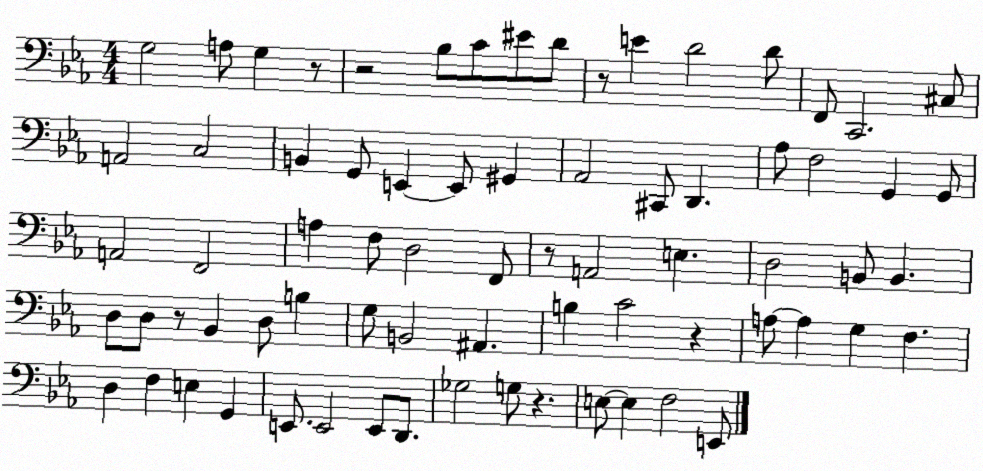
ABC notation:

X:1
T:
M:4/4
L:1/8
K:Eb clef=bass
G,4 =A, G,2 z | z4 B, C ^E D | z =E2 D4 D | F,, C,,6 ^C, |
=A,,4 C,4 | =B,,2 G,, =E,,2- =E,, ^G,,2 | A,,4 ^C,, D,,3 | A, F,4 G,,2 G,, |
=A,,4 F,,4 | =A,2 F, D,4 F,, | z =A,,4 =E,3 | D,4 =B,, =B,,3 |
D, D, z B,,2 D, =B,2 | G, =B,,4 ^A,,3 | =B,2 C4 z2 | =A,- =A,2 G,2 F,3 |
D,2 F,2 =E,2 G,,2 | =E,,3/2 =E,,4 =E,, D,,3/2 | _G,4 =G, z3 | =E,- =E,2 F,4 =E,, |]